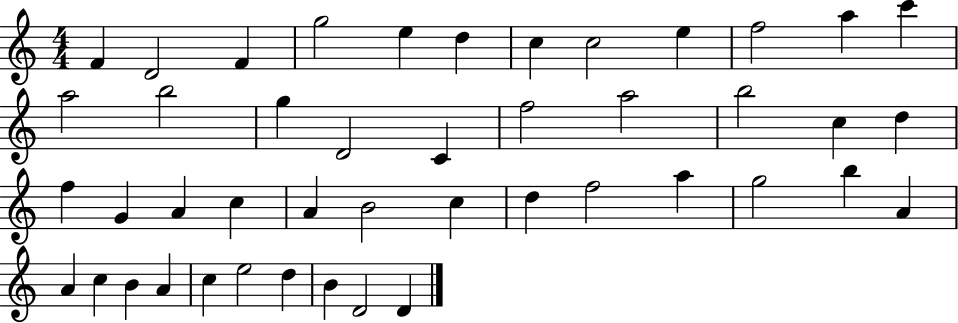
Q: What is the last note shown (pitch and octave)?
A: D4